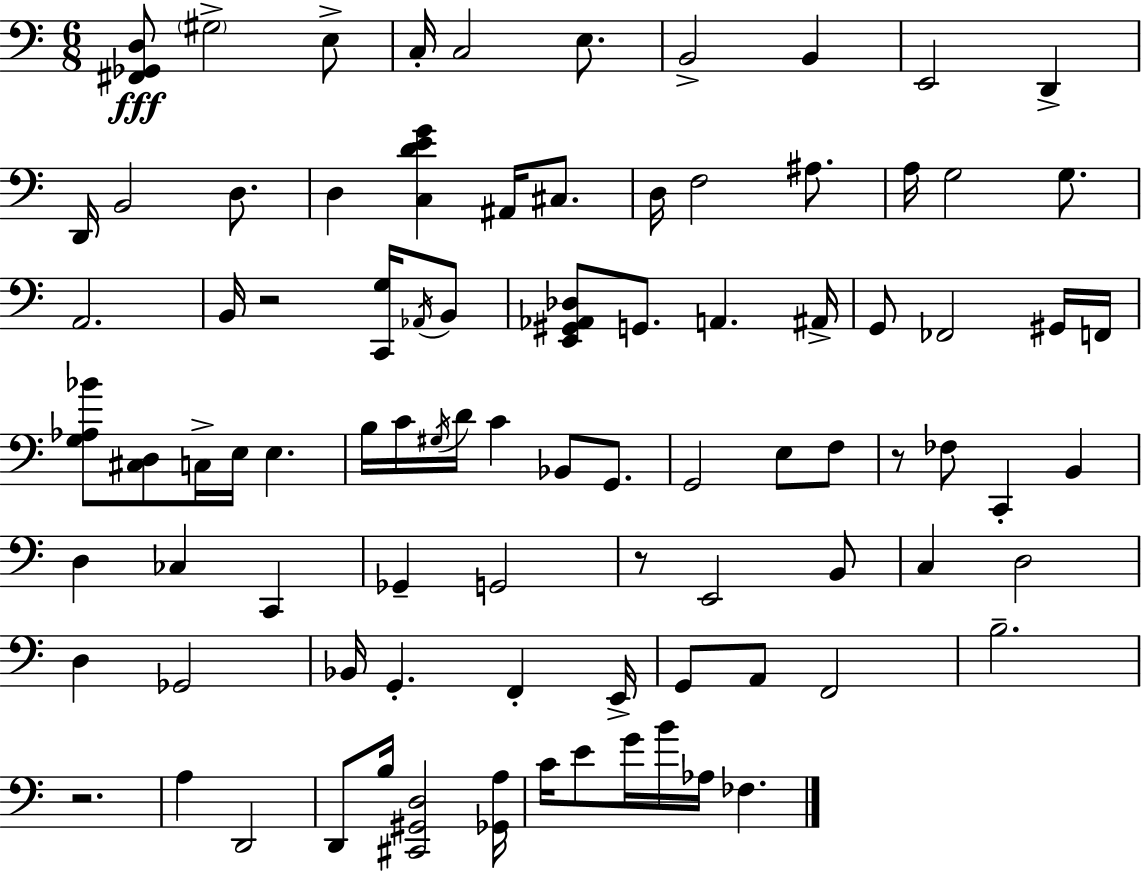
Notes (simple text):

[F#2,Gb2,D3]/e G#3/h E3/e C3/s C3/h E3/e. B2/h B2/q E2/h D2/q D2/s B2/h D3/e. D3/q [C3,D4,E4,G4]/q A#2/s C#3/e. D3/s F3/h A#3/e. A3/s G3/h G3/e. A2/h. B2/s R/h [C2,G3]/s {Ab2/s} B2/e [E2,G#2,Ab2,Db3]/e G2/e. A2/q. A#2/s G2/e Fb2/h G#2/s F2/s [G3,Ab3,Bb4]/e [C#3,D3]/e C3/s E3/s E3/q. B3/s C4/s {G#3/s} D4/s C4/q Bb2/e G2/e. G2/h E3/e F3/e R/e Fb3/e C2/q B2/q D3/q Cb3/q C2/q Gb2/q G2/h R/e E2/h B2/e C3/q D3/h D3/q Gb2/h Bb2/s G2/q. F2/q E2/s G2/e A2/e F2/h B3/h. R/h. A3/q D2/h D2/e B3/s [C#2,G#2,D3]/h [Gb2,A3]/s C4/s E4/e G4/s B4/s Ab3/s Fb3/q.